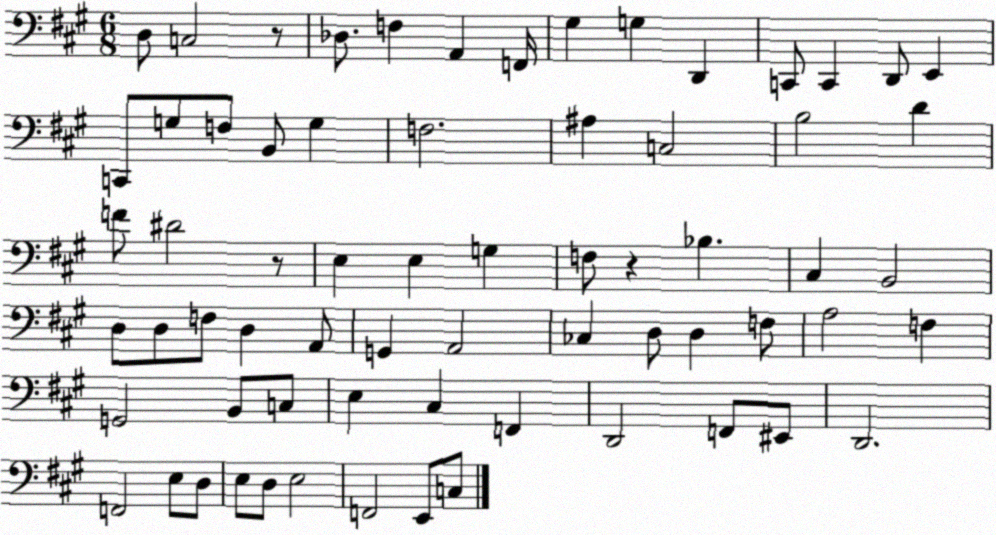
X:1
T:
M:6/8
L:1/8
K:A clef=bass
D, =C,4 z | _D,3/2 =F,2 A,,2 =F,,/2 | G,2 =G,2 D,,2 | =C,, =C,,2 D,, E,,2 |
=C,, =G, =F, B,, =G,2 | =F,6 | ^A,2 =C,4 | B,4 D2 |
=F ^D4 z | E,2 E,2 =G,2 | =F, z2 _B,3 | C,2 B,,4 |
D, D, =F, D,2 A,, | =G,,2 A,,4 | _C,2 D, D,2 =F, | A,4 =F,2 |
=G,,4 B,, =C, | E,2 C,2 =F,,2 | D,,4 =F,, ^E,, | D,,6 |
=F,,4 E, D, | E, D, E,4 | =F,,4 E,, =C, |]